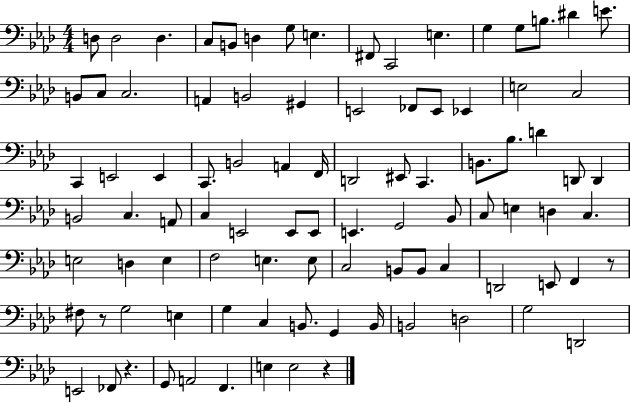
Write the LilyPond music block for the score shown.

{
  \clef bass
  \numericTimeSignature
  \time 4/4
  \key aes \major
  d8 d2 d4. | c8 b,8 d4 g8 e4. | fis,8 c,2 e4. | g4 g8 b8. dis'4 e'8. | \break b,8 c8 c2. | a,4 b,2 gis,4 | e,2 fes,8 e,8 ees,4 | e2 c2 | \break c,4 e,2 e,4 | c,8. b,2 a,4 f,16 | d,2 eis,8 c,4. | b,8. bes8. d'4 d,8 d,4 | \break b,2 c4. a,8 | c4 e,2 e,8 e,8 | e,4. g,2 bes,8 | c8 e4 d4 c4. | \break e2 d4 e4 | f2 e4. e8 | c2 b,8 b,8 c4 | d,2 e,8 f,4 r8 | \break fis8 r8 g2 e4 | g4 c4 b,8. g,4 b,16 | b,2 d2 | g2 d,2 | \break e,2 fes,8 r4. | g,8 a,2 f,4. | e4 e2 r4 | \bar "|."
}